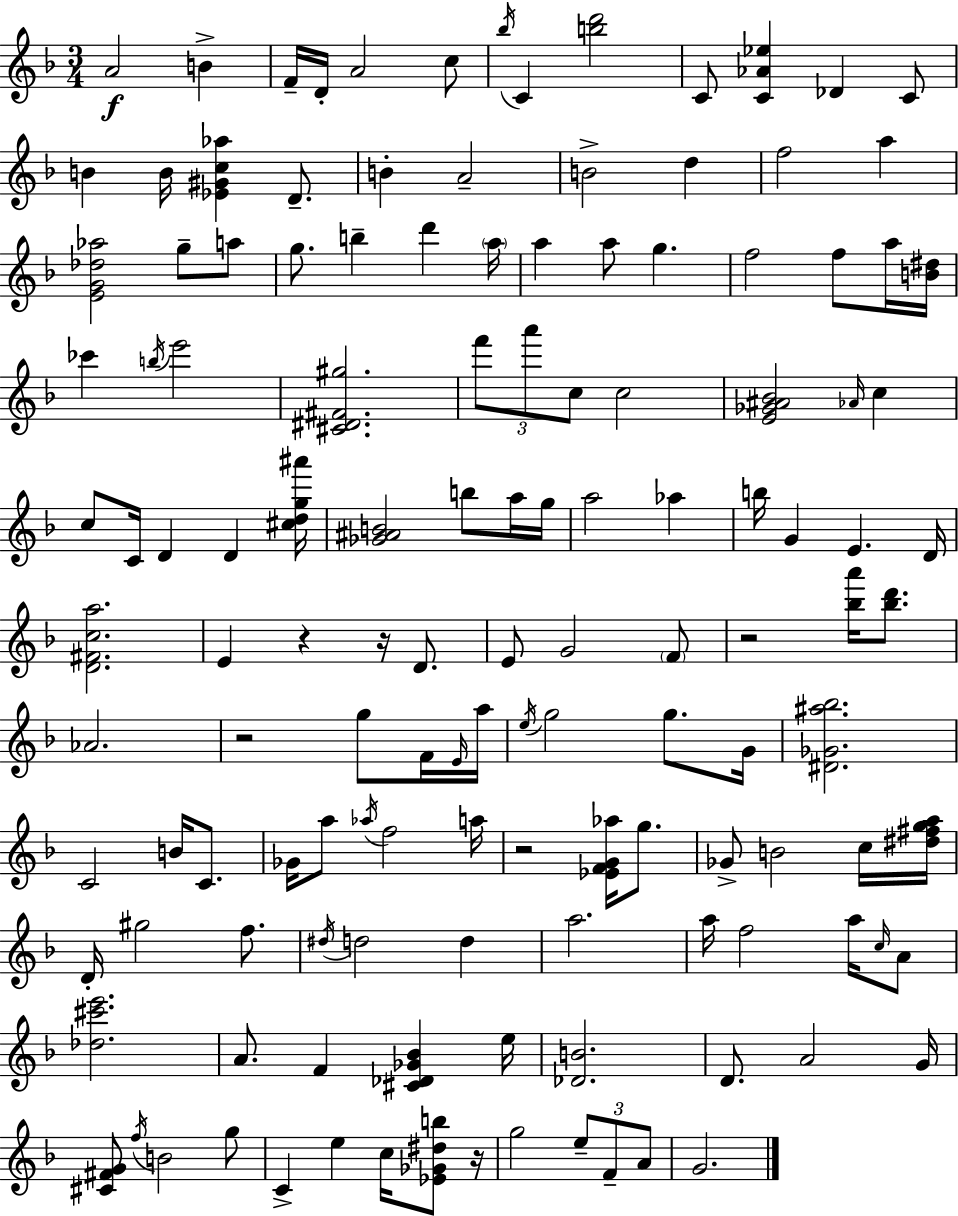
{
  \clef treble
  \numericTimeSignature
  \time 3/4
  \key f \major
  a'2\f b'4-> | f'16-- d'16-. a'2 c''8 | \acciaccatura { bes''16 } c'4 <b'' d'''>2 | c'8 <c' aes' ees''>4 des'4 c'8 | \break b'4 b'16 <ees' gis' c'' aes''>4 d'8.-- | b'4-. a'2-- | b'2-> d''4 | f''2 a''4 | \break <e' g' des'' aes''>2 g''8-- a''8 | g''8. b''4-- d'''4 \parenthesize a''16 | a''4 a''8 g''4. | f''2 f''8 a''16 <b' dis''>16 | \break ces'''4 \acciaccatura { b''16 } e'''2 | <cis' dis' fis' gis''>2. | \tuplet 3/2 { f'''8 a'''8 c''8 } c''2 | <e' ges' ais' bes'>2 \grace { aes'16 } c''4 | \break c''8 c'16 d'4 d'4 <cis'' d'' g'' ais'''>16 | <ges' ais' b'>2 b''8 a''16 g''16 | a''2 aes''4 | b''16 g'4 e'4. d'16 | \break <d' fis' c'' a''>2. | e'4 r4 r16 d'8. | e'8 g'2 \parenthesize f'8 | r2 <bes'' a'''>16 <bes'' d'''>8. | \break aes'2. | r2 g''8 f'16 \grace { e'16 } a''16 | \acciaccatura { e''16 } g''2 g''8. g'16 | <dis' ges' ais'' bes''>2. | \break c'2 b'16 c'8. | ges'16 a''8 \acciaccatura { aes''16 } f''2 a''16 | r2 <ees' f' g' aes''>16 g''8. | ges'8-> b'2 c''16 <dis'' fis'' g'' a''>16 | \break d'16-. gis''2 f''8. | \acciaccatura { dis''16 } d''2 d''4 | a''2. | a''16 f''2 a''16 \grace { c''16 } a'8 | \break <des'' cis''' e'''>2. | a'8. f'4 <cis' des' ges' bes'>4 e''16 | <des' b'>2. | d'8. a'2 g'16 | \break <cis' fis' g'>8 \acciaccatura { f''16 } b'2 g''8 | c'4-> e''4 c''16 <ees' ges' dis'' b''>8 r16 | g''2 \tuplet 3/2 { e''8-- f'8-- a'8 } | g'2. | \break \bar "|."
}